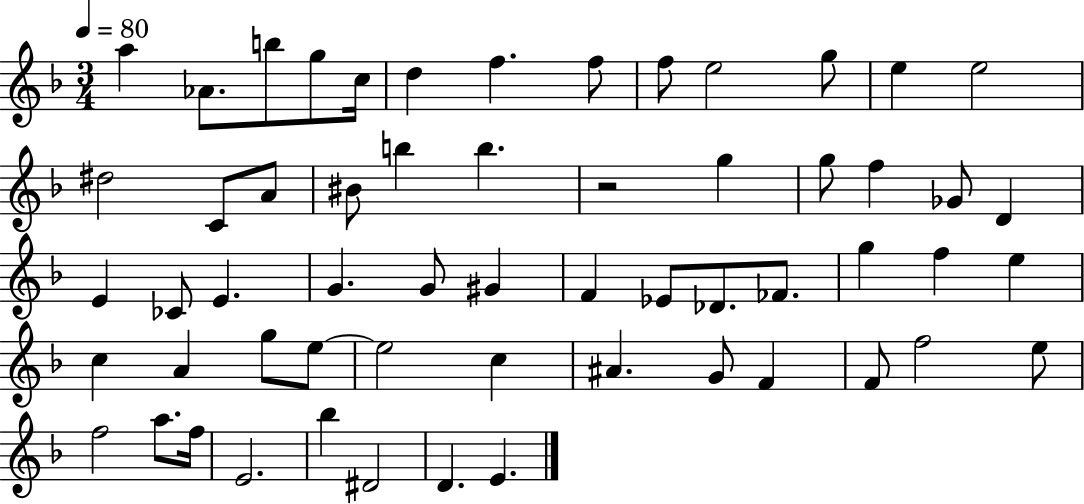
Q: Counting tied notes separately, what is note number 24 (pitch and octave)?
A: D4